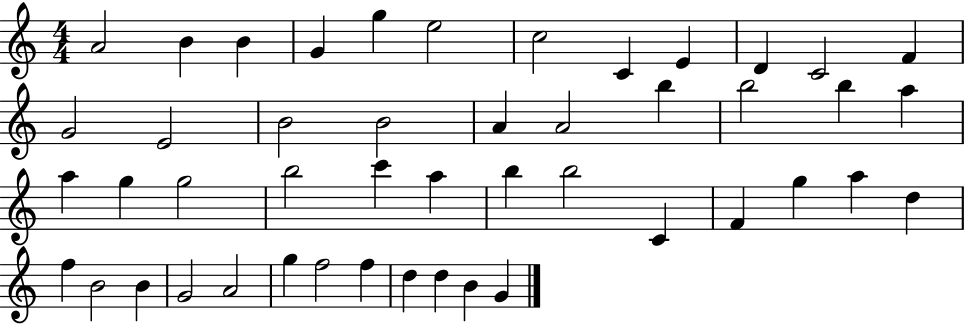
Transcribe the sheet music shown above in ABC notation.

X:1
T:
M:4/4
L:1/8
K:C
A4 B2 B2 | G2 g2 e4 | c4 C2 E2 | D2 C4 F2 |
G4 E4 | B4 B4 | A2 A4 b2 | b4 b2 a2 |
a2 g2 g4 | b4 c'2 a2 | b2 b4 C2 | F2 g2 a2 d2 |
f2 B4 B2 | G4 A4 | g2 f4 f2 | d2 d2 B2 G2 |]